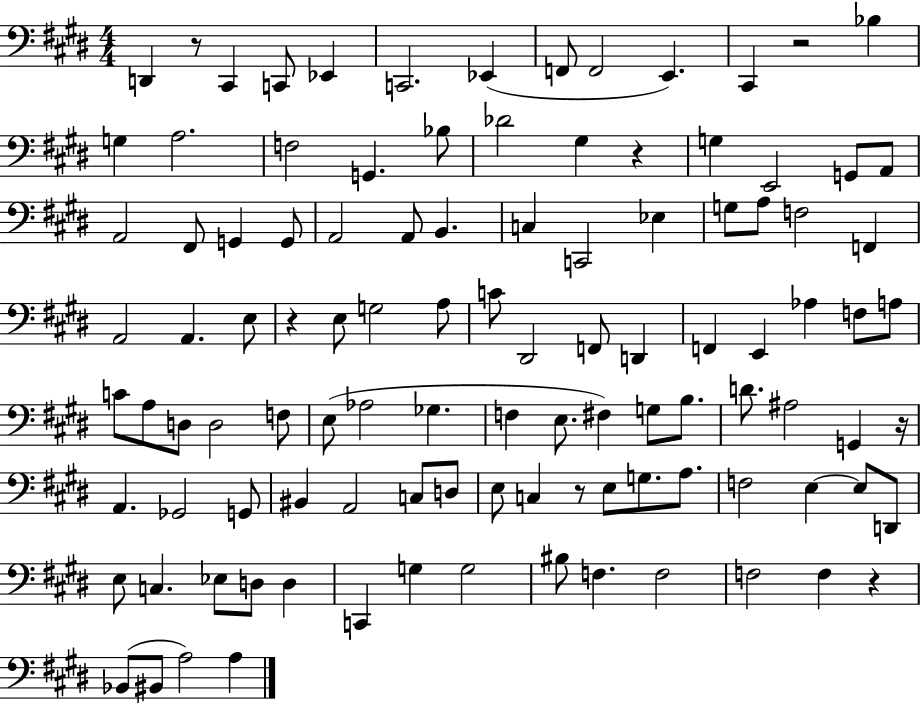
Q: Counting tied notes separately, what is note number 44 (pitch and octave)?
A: D#2